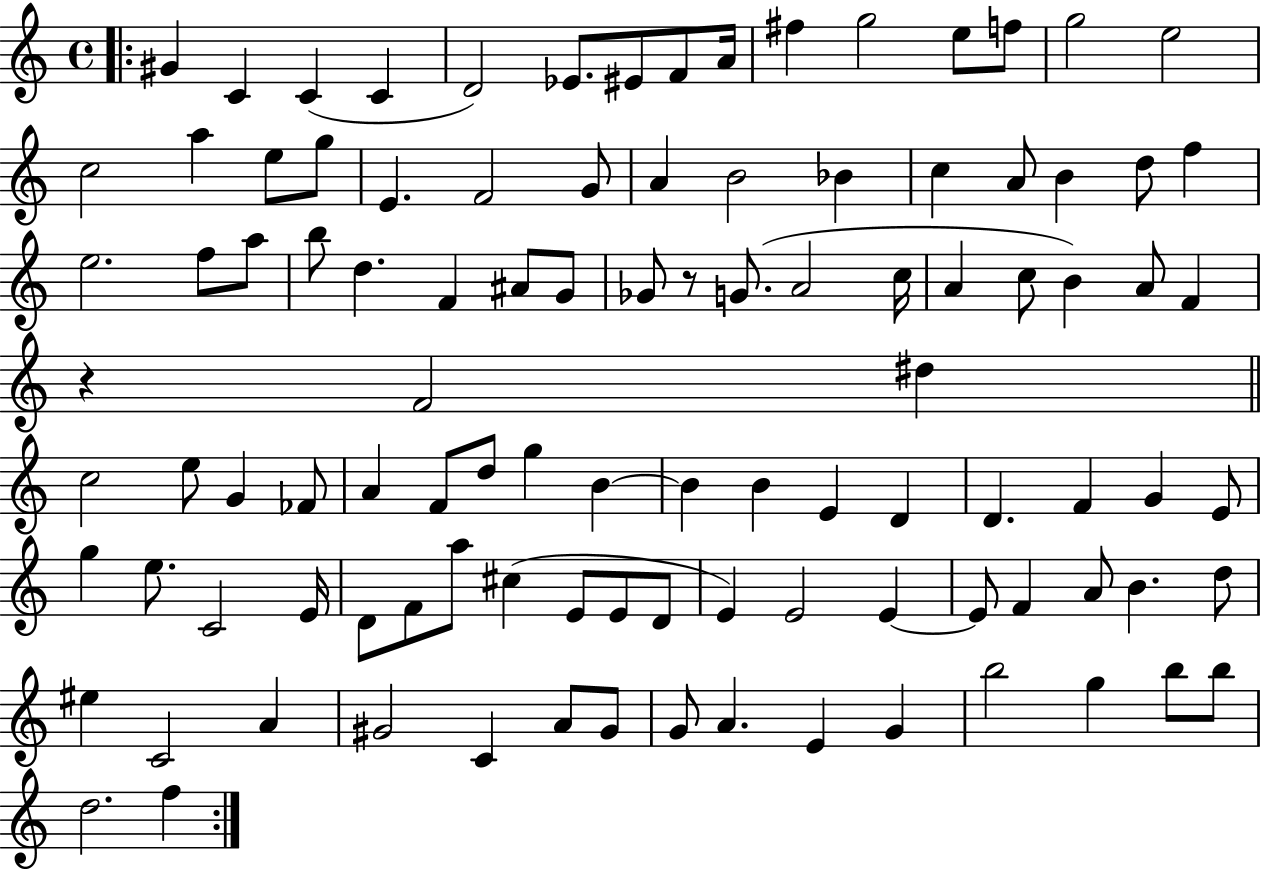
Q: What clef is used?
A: treble